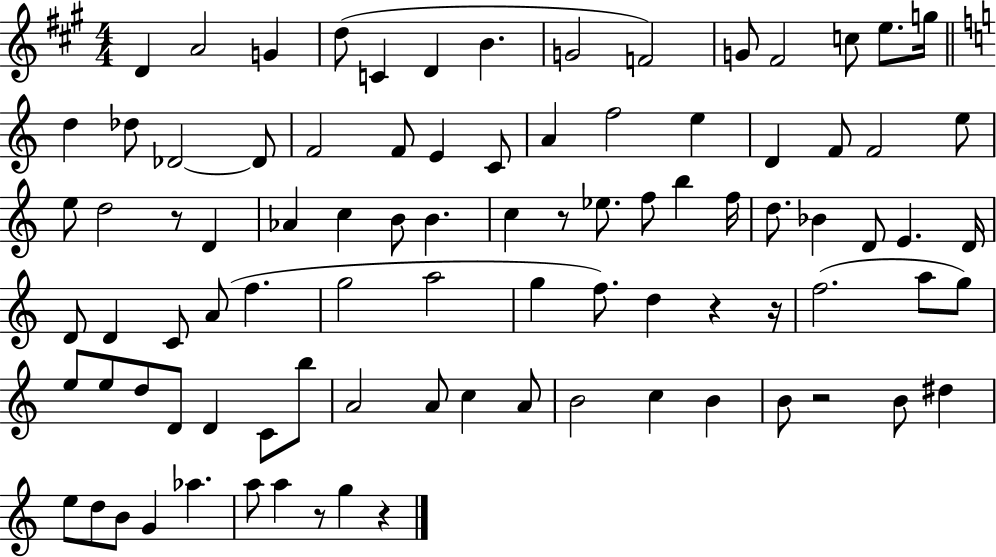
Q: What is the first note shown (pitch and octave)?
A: D4